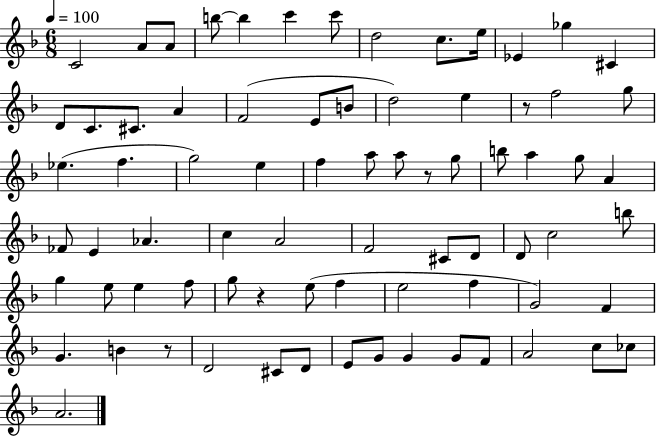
{
  \clef treble
  \numericTimeSignature
  \time 6/8
  \key f \major
  \tempo 4 = 100
  c'2 a'8 a'8 | b''8~ b''4 c'''4 c'''8 | d''2 c''8. e''16 | ees'4 ges''4 cis'4 | \break d'8 c'8. cis'8. a'4 | f'2( e'8 b'8 | d''2) e''4 | r8 f''2 g''8 | \break ees''4.( f''4. | g''2) e''4 | f''4 a''8 a''8 r8 g''8 | b''8 a''4 g''8 a'4 | \break fes'8 e'4 aes'4. | c''4 a'2 | f'2 cis'8 d'8 | d'8 c''2 b''8 | \break g''4 e''8 e''4 f''8 | g''8 r4 e''8( f''4 | e''2 f''4 | g'2) f'4 | \break g'4. b'4 r8 | d'2 cis'8 d'8 | e'8 g'8 g'4 g'8 f'8 | a'2 c''8 ces''8 | \break a'2. | \bar "|."
}